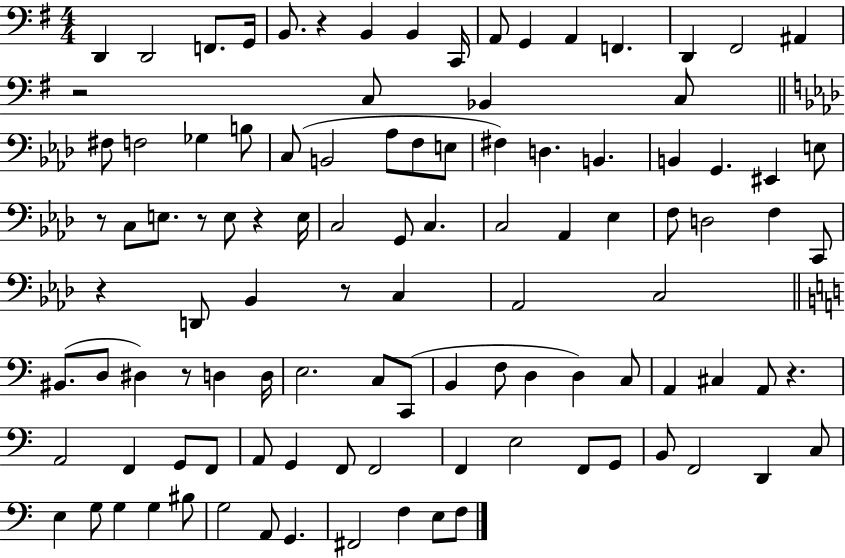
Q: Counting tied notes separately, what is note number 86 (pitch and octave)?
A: E3